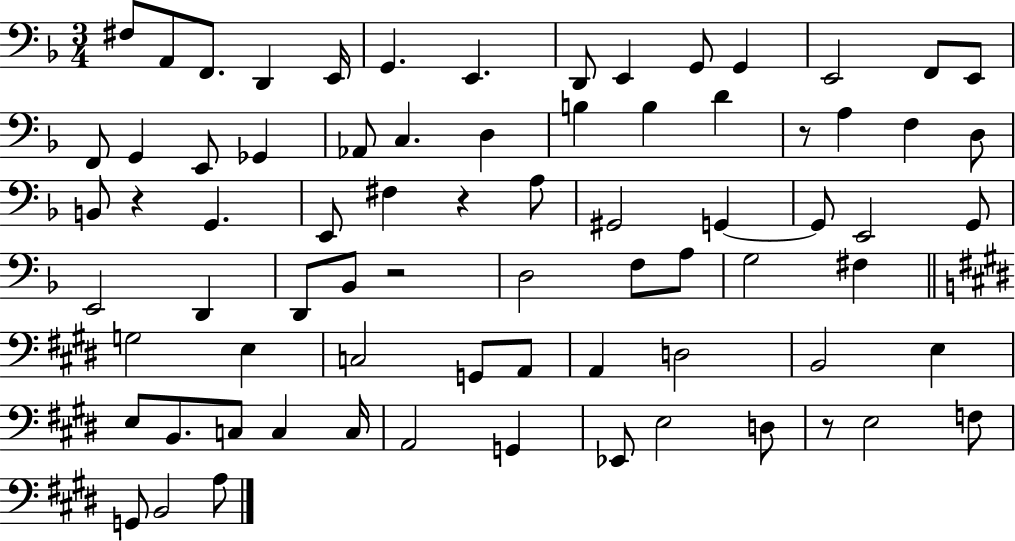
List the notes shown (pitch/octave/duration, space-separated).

F#3/e A2/e F2/e. D2/q E2/s G2/q. E2/q. D2/e E2/q G2/e G2/q E2/h F2/e E2/e F2/e G2/q E2/e Gb2/q Ab2/e C3/q. D3/q B3/q B3/q D4/q R/e A3/q F3/q D3/e B2/e R/q G2/q. E2/e F#3/q R/q A3/e G#2/h G2/q G2/e E2/h G2/e E2/h D2/q D2/e Bb2/e R/h D3/h F3/e A3/e G3/h F#3/q G3/h E3/q C3/h G2/e A2/e A2/q D3/h B2/h E3/q E3/e B2/e. C3/e C3/q C3/s A2/h G2/q Eb2/e E3/h D3/e R/e E3/h F3/e G2/e B2/h A3/e